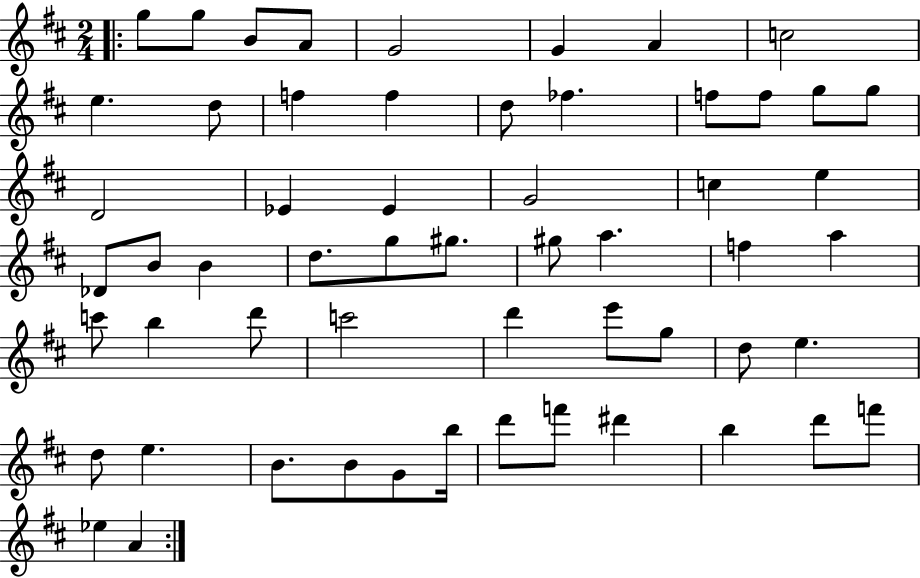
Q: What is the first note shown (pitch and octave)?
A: G5